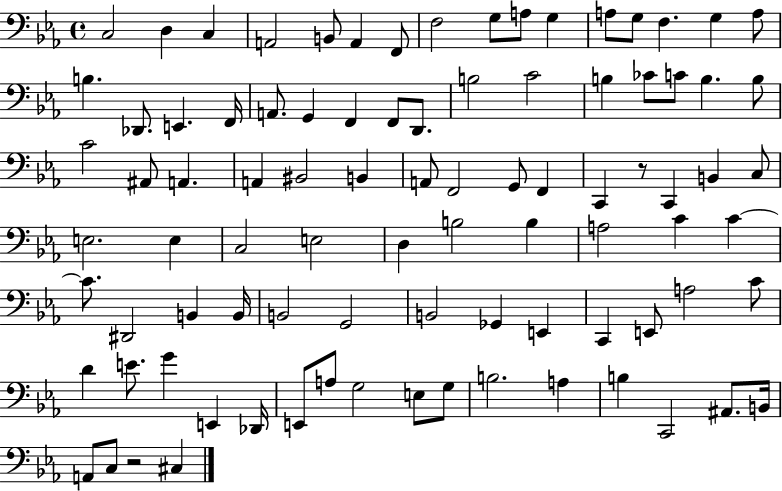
C3/h D3/q C3/q A2/h B2/e A2/q F2/e F3/h G3/e A3/e G3/q A3/e G3/e F3/q. G3/q A3/e B3/q. Db2/e. E2/q. F2/s A2/e. G2/q F2/q F2/e D2/e. B3/h C4/h B3/q Cb4/e C4/e B3/q. B3/e C4/h A#2/e A2/q. A2/q B#2/h B2/q A2/e F2/h G2/e F2/q C2/q R/e C2/q B2/q C3/e E3/h. E3/q C3/h E3/h D3/q B3/h B3/q A3/h C4/q C4/q C4/e. D#2/h B2/q B2/s B2/h G2/h B2/h Gb2/q E2/q C2/q E2/e A3/h C4/e D4/q E4/e. G4/q E2/q Db2/s E2/e A3/e G3/h E3/e G3/e B3/h. A3/q B3/q C2/h A#2/e. B2/s A2/e C3/e R/h C#3/q